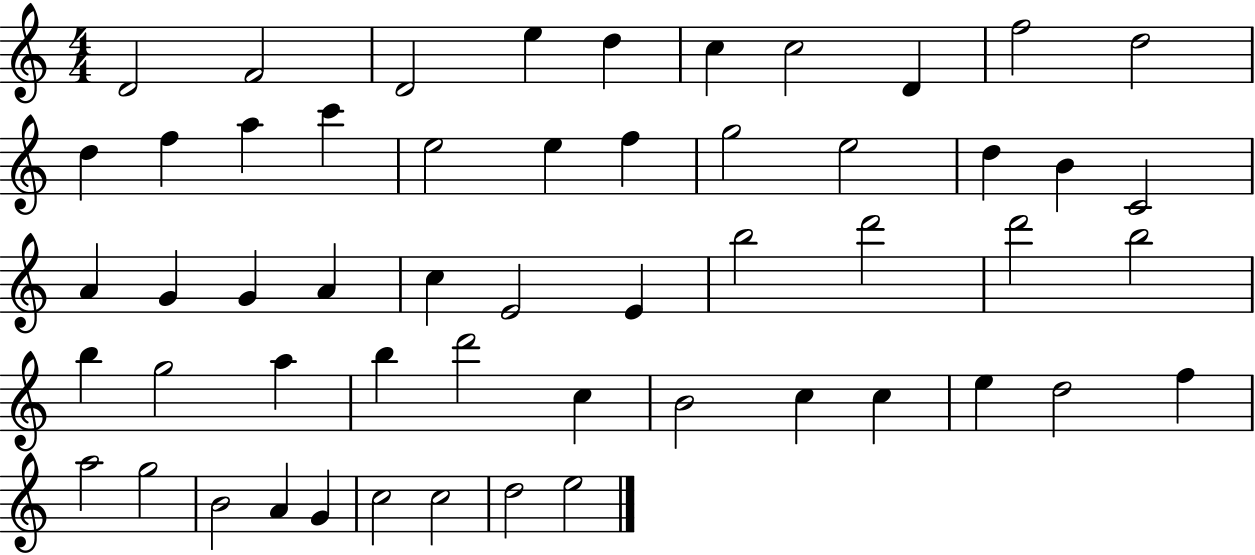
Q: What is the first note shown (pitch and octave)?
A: D4